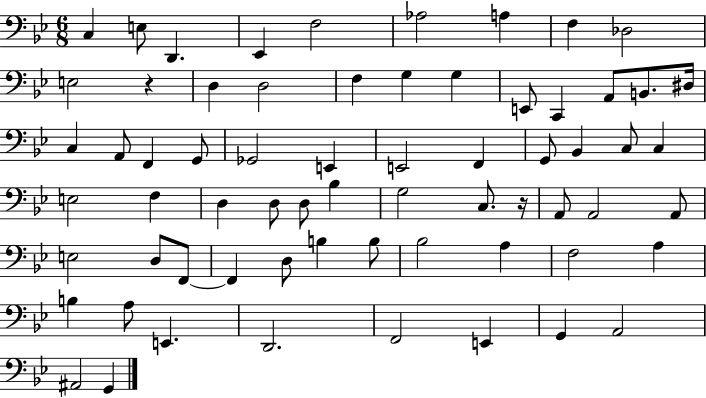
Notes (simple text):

C3/q E3/e D2/q. Eb2/q F3/h Ab3/h A3/q F3/q Db3/h E3/h R/q D3/q D3/h F3/q G3/q G3/q E2/e C2/q A2/e B2/e. D#3/s C3/q A2/e F2/q G2/e Gb2/h E2/q E2/h F2/q G2/e Bb2/q C3/e C3/q E3/h F3/q D3/q D3/e D3/e Bb3/q G3/h C3/e. R/s A2/e A2/h A2/e E3/h D3/e F2/e F2/q D3/e B3/q B3/e Bb3/h A3/q F3/h A3/q B3/q A3/e E2/q. D2/h. F2/h E2/q G2/q A2/h A#2/h G2/q